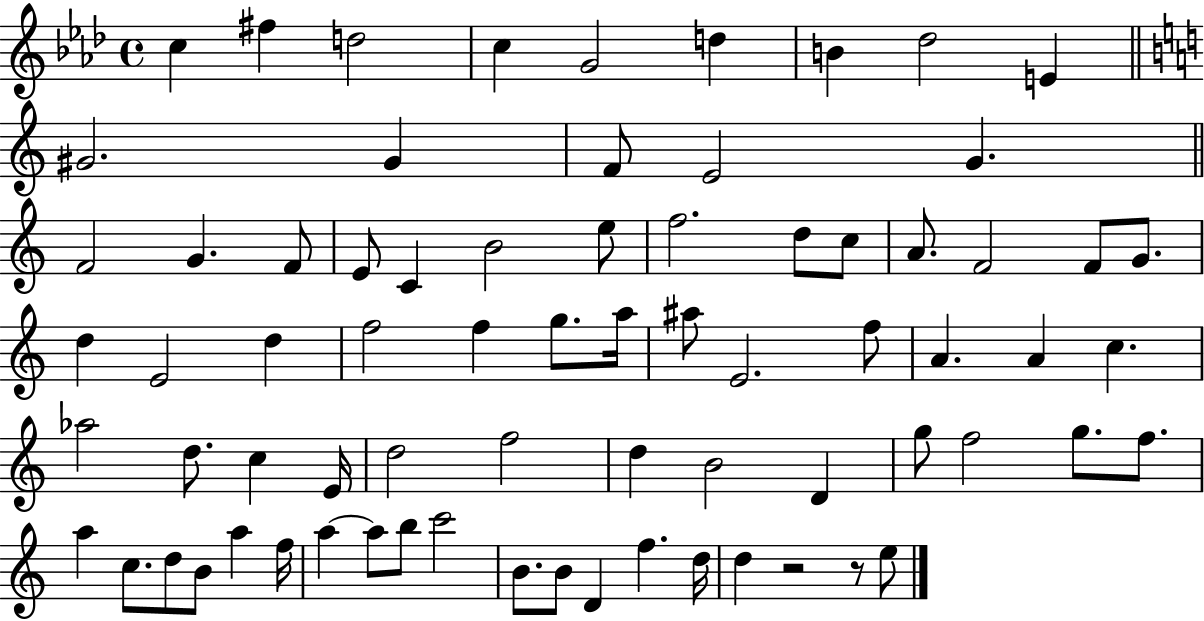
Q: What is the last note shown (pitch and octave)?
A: E5